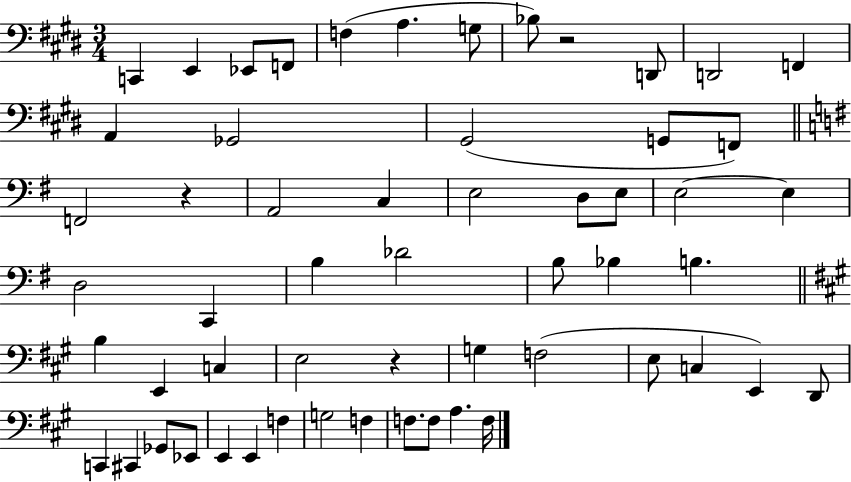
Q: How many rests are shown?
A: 3